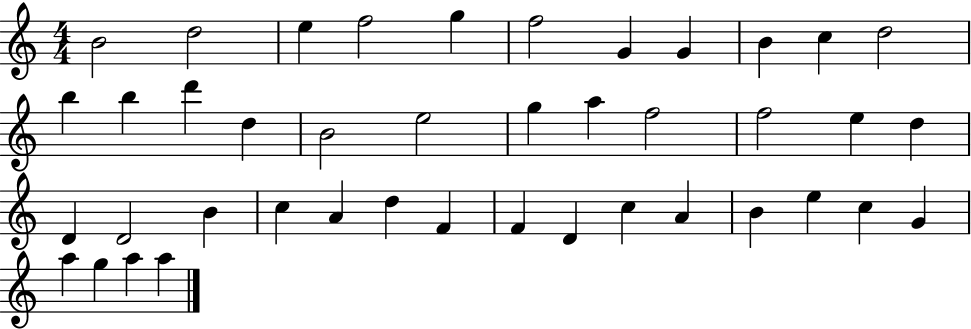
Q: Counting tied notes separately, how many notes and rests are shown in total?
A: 42